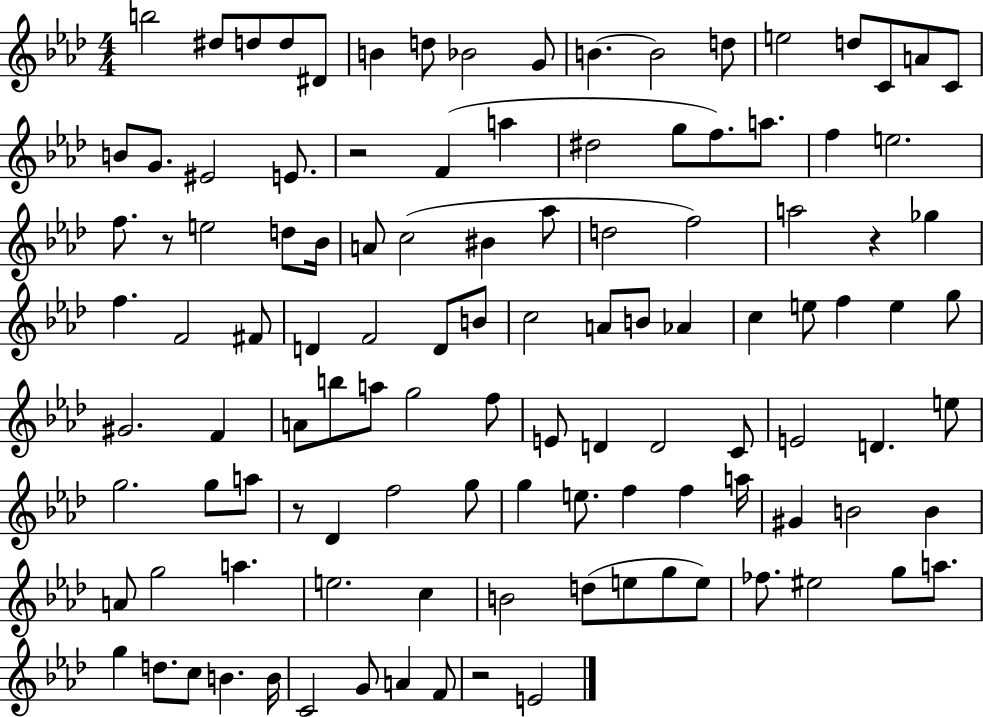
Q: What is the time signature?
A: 4/4